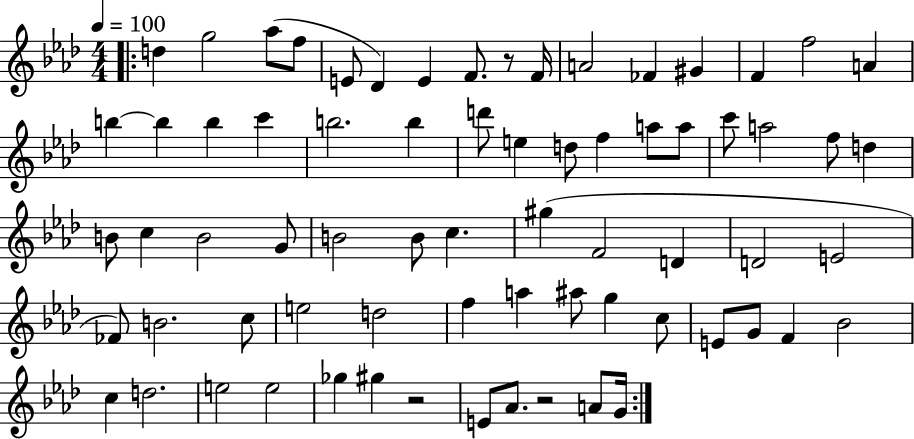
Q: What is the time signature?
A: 4/4